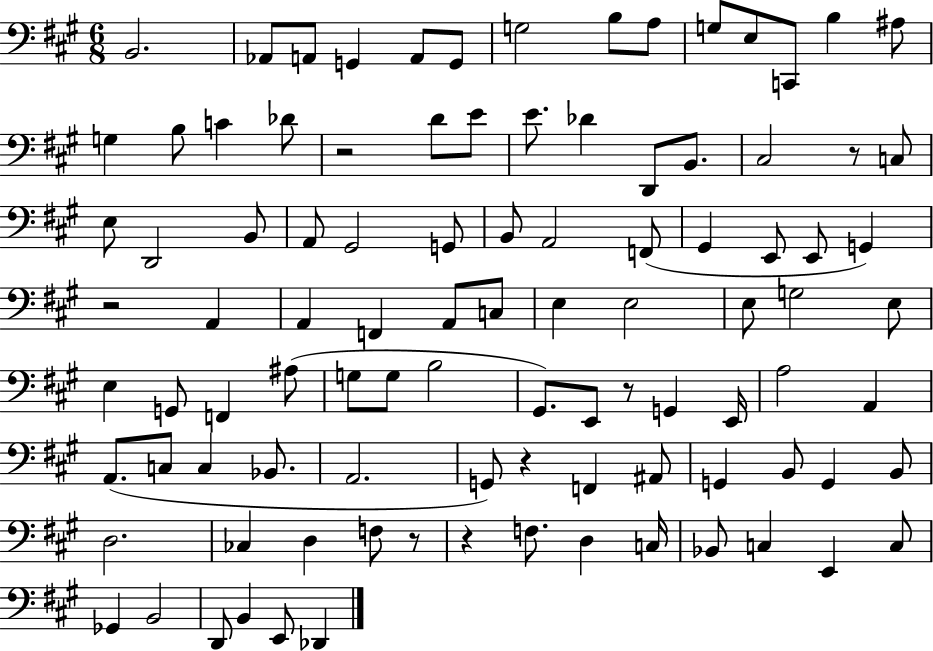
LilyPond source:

{
  \clef bass
  \numericTimeSignature
  \time 6/8
  \key a \major
  b,2. | aes,8 a,8 g,4 a,8 g,8 | g2 b8 a8 | g8 e8 c,8 b4 ais8 | \break g4 b8 c'4 des'8 | r2 d'8 e'8 | e'8. des'4 d,8 b,8. | cis2 r8 c8 | \break e8 d,2 b,8 | a,8 gis,2 g,8 | b,8 a,2 f,8( | gis,4 e,8 e,8 g,4) | \break r2 a,4 | a,4 f,4 a,8 c8 | e4 e2 | e8 g2 e8 | \break e4 g,8 f,4 ais8( | g8 g8 b2 | gis,8.) e,8 r8 g,4 e,16 | a2 a,4 | \break a,8.( c8 c4 bes,8. | a,2. | g,8) r4 f,4 ais,8 | g,4 b,8 g,4 b,8 | \break d2. | ces4 d4 f8 r8 | r4 f8. d4 c16 | bes,8 c4 e,4 c8 | \break ges,4 b,2 | d,8 b,4 e,8 des,4 | \bar "|."
}